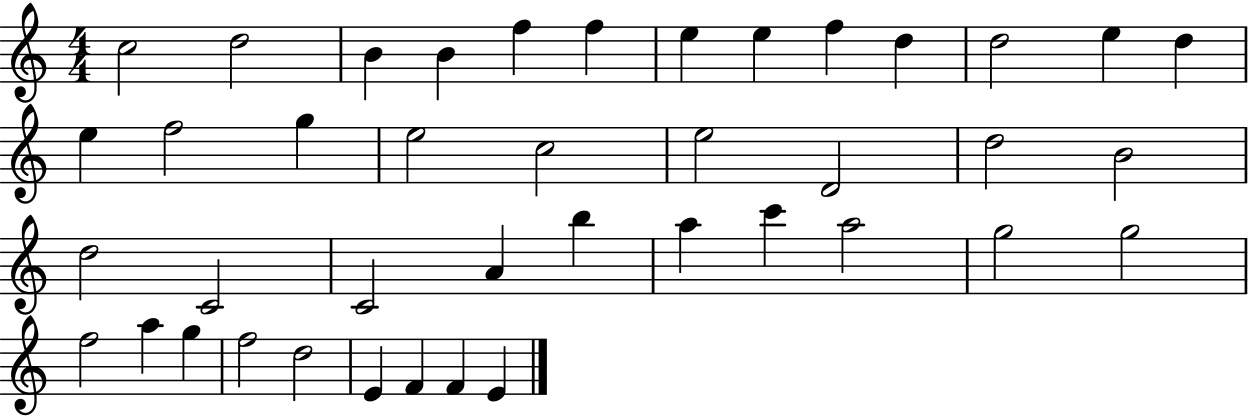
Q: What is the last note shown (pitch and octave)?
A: E4